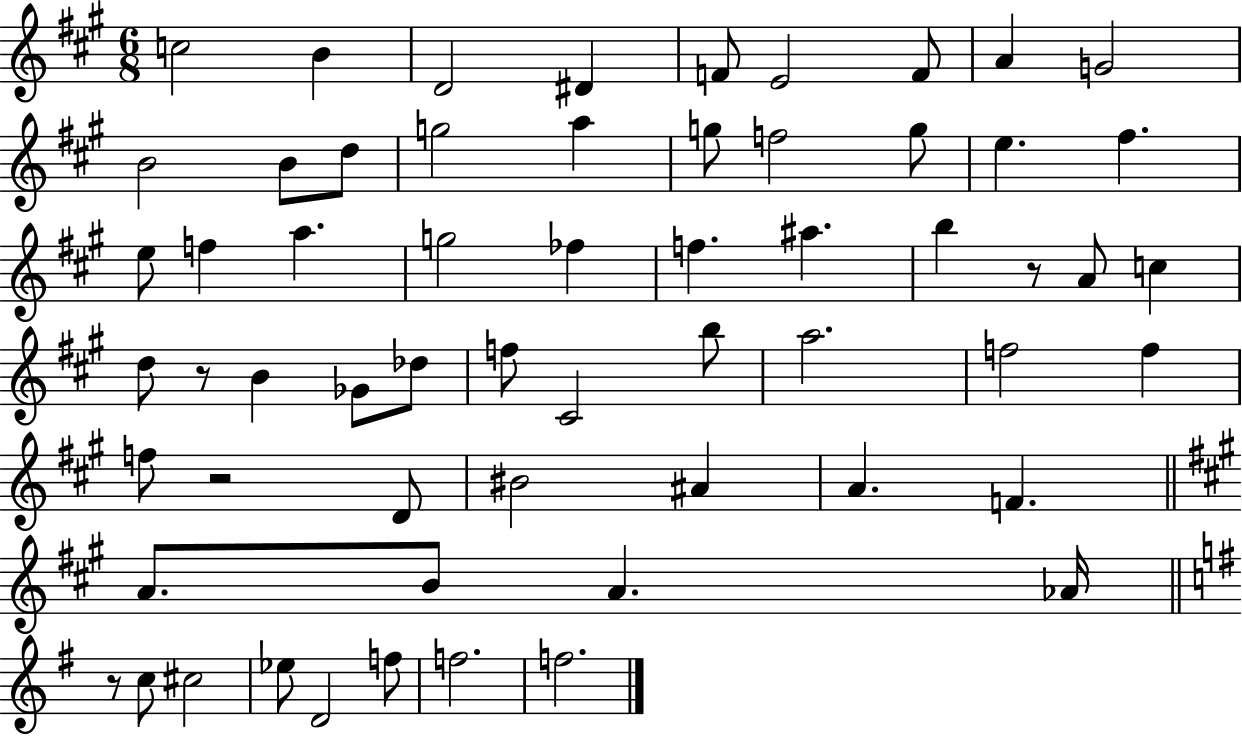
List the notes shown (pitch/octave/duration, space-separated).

C5/h B4/q D4/h D#4/q F4/e E4/h F4/e A4/q G4/h B4/h B4/e D5/e G5/h A5/q G5/e F5/h G5/e E5/q. F#5/q. E5/e F5/q A5/q. G5/h Fb5/q F5/q. A#5/q. B5/q R/e A4/e C5/q D5/e R/e B4/q Gb4/e Db5/e F5/e C#4/h B5/e A5/h. F5/h F5/q F5/e R/h D4/e B#4/h A#4/q A4/q. F4/q. A4/e. B4/e A4/q. Ab4/s R/e C5/e C#5/h Eb5/e D4/h F5/e F5/h. F5/h.